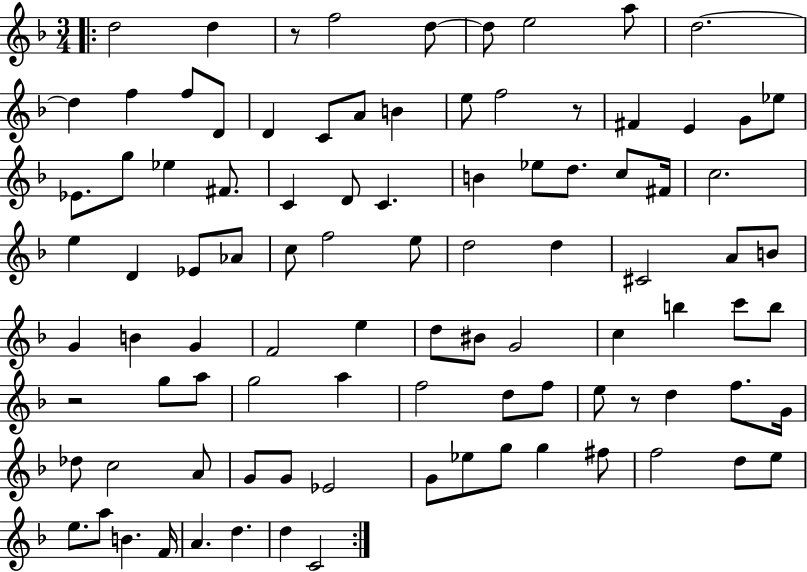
X:1
T:
M:3/4
L:1/8
K:F
|: d4 d2 | z f4 d- | d e4 a | d6- |
d2 f2 f D | D2 C A =B2 | e f4 z | ^F2 E2 G _e |
_E3/2 g _e2 ^F3/2 | C2 D C3 | =B2 _e d3/2 c ^F/2 | c6 |
e2 D2 _E _A | c f4 e | d4 d2 | ^C4 A =B |
G2 =B2 G2 | F4 e2 | d ^B G4 | c2 =b2 c' =b |
z4 g a | g4 a2 | f4 d f | e z d2 f3/2 G/2 |
_d c4 A | G G _E4 | G _e g g2 ^f | f4 d e |
e3/2 a =B3 F/2 | A3 d3 | d2 C4 :|